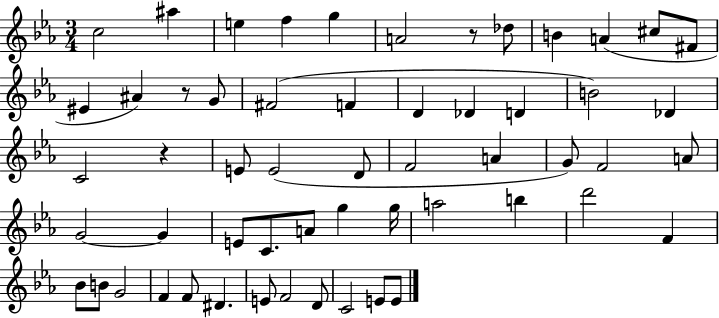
{
  \clef treble
  \numericTimeSignature
  \time 3/4
  \key ees \major
  c''2 ais''4 | e''4 f''4 g''4 | a'2 r8 des''8 | b'4 a'4( cis''8 fis'8 | \break eis'4 ais'4) r8 g'8 | fis'2( f'4 | d'4 des'4 d'4 | b'2) des'4 | \break c'2 r4 | e'8 e'2( d'8 | f'2 a'4 | g'8) f'2 a'8 | \break g'2~ g'4 | e'8 c'8. a'8 g''4 g''16 | a''2 b''4 | d'''2 f'4 | \break bes'8 b'8 g'2 | f'4 f'8 dis'4. | e'8 f'2 d'8 | c'2 e'8 e'8 | \break \bar "|."
}